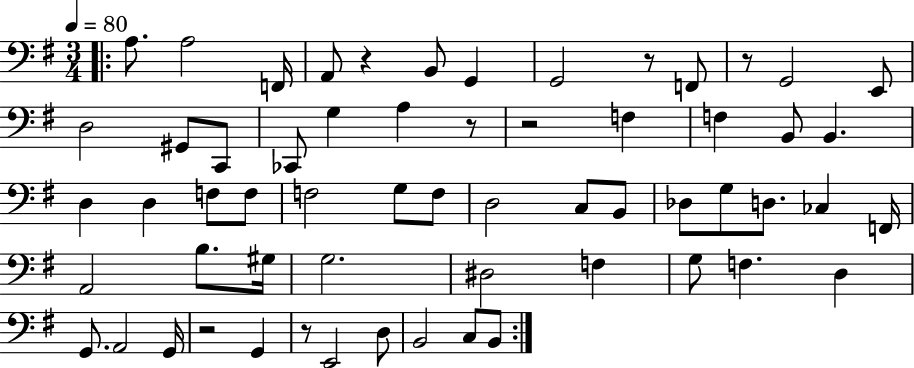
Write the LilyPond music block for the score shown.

{
  \clef bass
  \numericTimeSignature
  \time 3/4
  \key g \major
  \tempo 4 = 80
  \repeat volta 2 { \bar ".|:" a8. a2 f,16 | a,8 r4 b,8 g,4 | g,2 r8 f,8 | r8 g,2 e,8 | \break d2 gis,8 c,8 | ces,8 g4 a4 r8 | r2 f4 | f4 b,8 b,4. | \break d4 d4 f8 f8 | f2 g8 f8 | d2 c8 b,8 | des8 g8 d8. ces4 f,16 | \break a,2 b8. gis16 | g2. | dis2 f4 | g8 f4. d4 | \break g,8. a,2 g,16 | r2 g,4 | r8 e,2 d8 | b,2 c8 b,8 | \break }
}